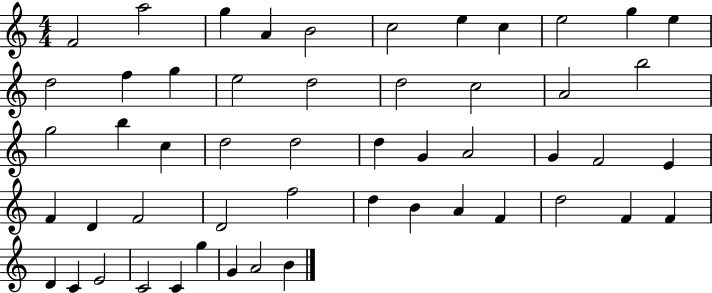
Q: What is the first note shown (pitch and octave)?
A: F4